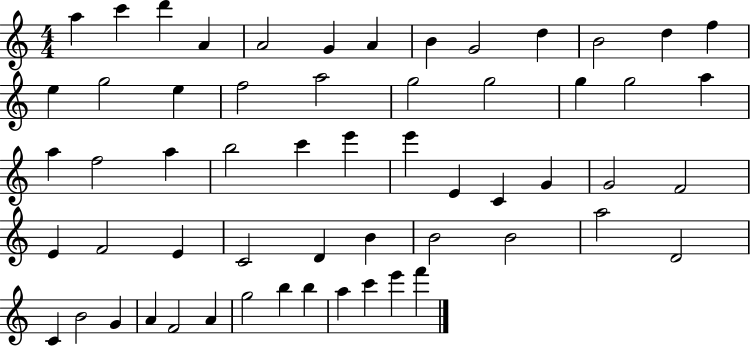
X:1
T:
M:4/4
L:1/8
K:C
a2 c'2 d'2 A2 | A4 G2 A2 | B2 G4 d2 | B4 d2 f2 |
e2 g4 e2 | f4 a4 | g4 g4 | g2 g4 a2 |
a2 f4 a2 | b4 c'2 e'2 | e'2 E2 C2 G2 | G4 F4 |
E2 F4 E2 | C4 D2 B2 | B4 B4 | a4 D4 |
C2 B4 G2 | A2 F4 A2 | g4 b2 b2 | a2 c'2 e'2 f'2 |]